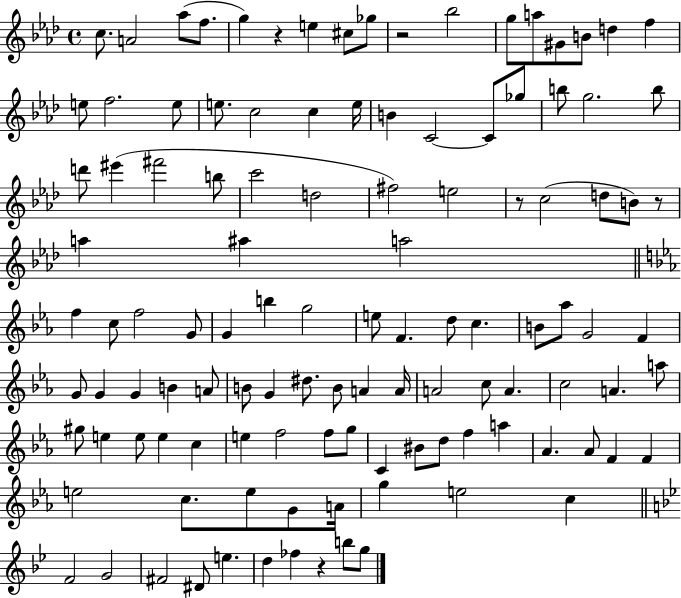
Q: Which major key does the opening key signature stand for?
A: Ab major